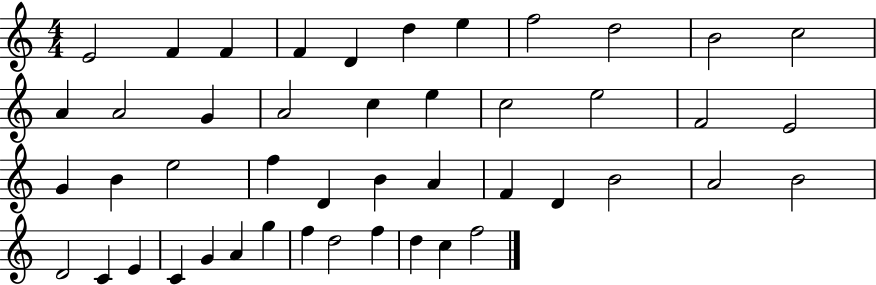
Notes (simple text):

E4/h F4/q F4/q F4/q D4/q D5/q E5/q F5/h D5/h B4/h C5/h A4/q A4/h G4/q A4/h C5/q E5/q C5/h E5/h F4/h E4/h G4/q B4/q E5/h F5/q D4/q B4/q A4/q F4/q D4/q B4/h A4/h B4/h D4/h C4/q E4/q C4/q G4/q A4/q G5/q F5/q D5/h F5/q D5/q C5/q F5/h